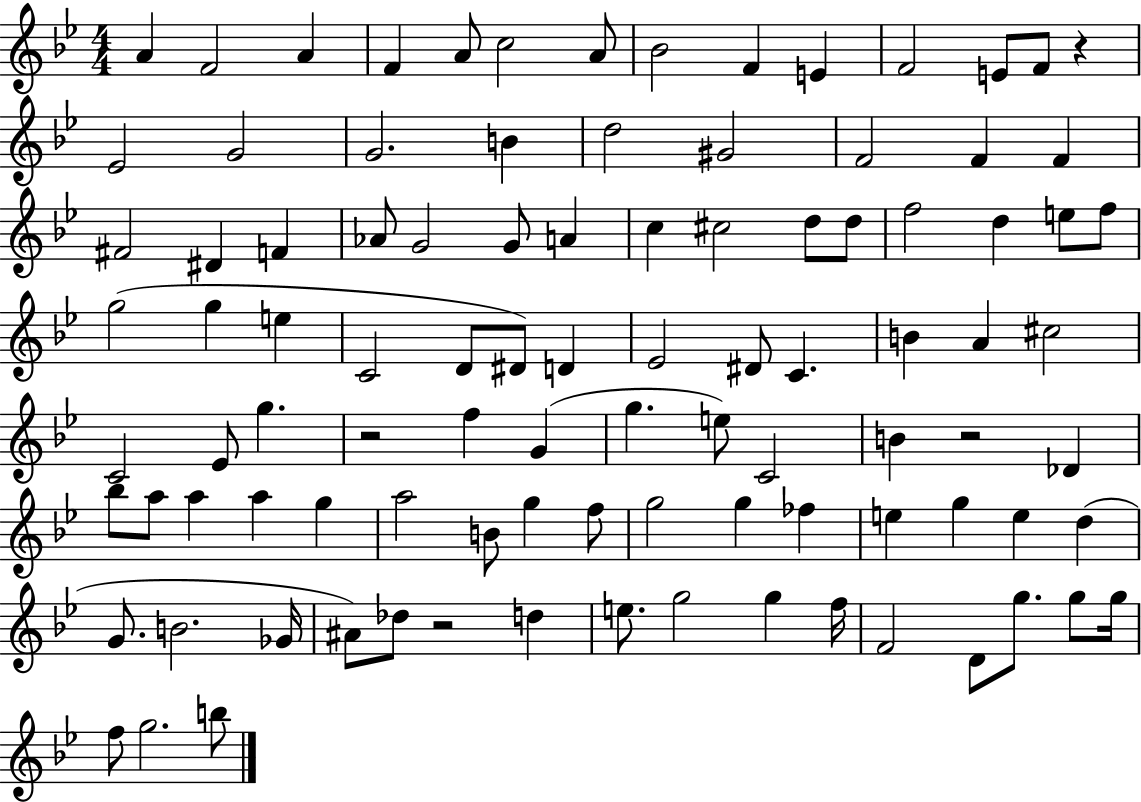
X:1
T:
M:4/4
L:1/8
K:Bb
A2 F4 A2 | F2 A c4 A | B4 F2 =E2 | F4 =E F z2 |
E4 G4 | G6 =B2 | d4 ^G4 | F4 F2 F2 |
^F4 ^D2 =F2 | _A G4 G =A2 | c2 ^c4 d d | f4 d2 =e f |
(g4 g2 =e2 | C4 D ^D) =D2 | E4 ^D C3 | =B2 A2 ^c4 |
C4 E g3 | z4 f2 (G2 | g3 =e) C4 | =B2 z4 _D2 |
b a a2 a2 g2 | a4 =B g2 f | g4 g2 _f2 | =e2 g2 =e2 (d2 |
G3/2 =B6 _G/2 | ^A) _d z4 =d2 | =e3/2 g4 g2 f/2 | F4 D g3/2 g g/2 |
f g6 =b |]